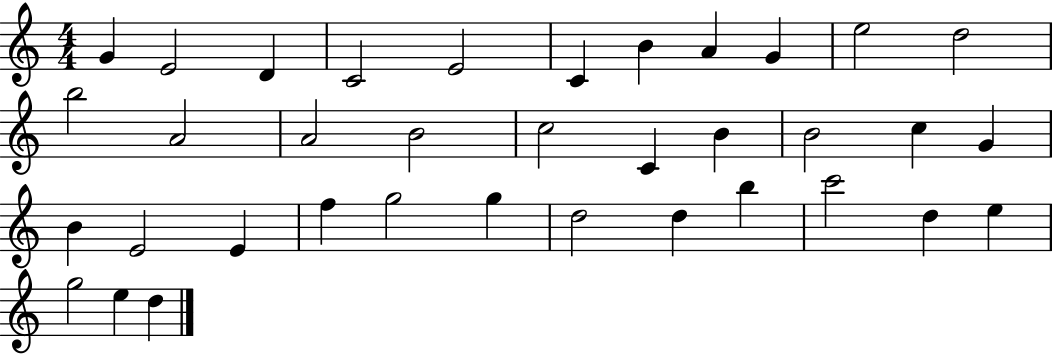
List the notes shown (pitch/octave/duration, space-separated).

G4/q E4/h D4/q C4/h E4/h C4/q B4/q A4/q G4/q E5/h D5/h B5/h A4/h A4/h B4/h C5/h C4/q B4/q B4/h C5/q G4/q B4/q E4/h E4/q F5/q G5/h G5/q D5/h D5/q B5/q C6/h D5/q E5/q G5/h E5/q D5/q